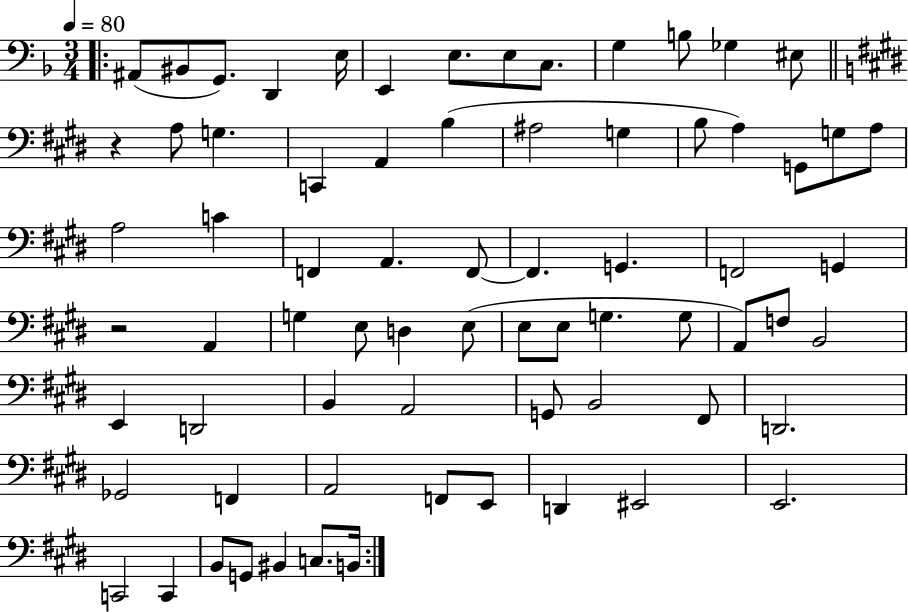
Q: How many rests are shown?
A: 2